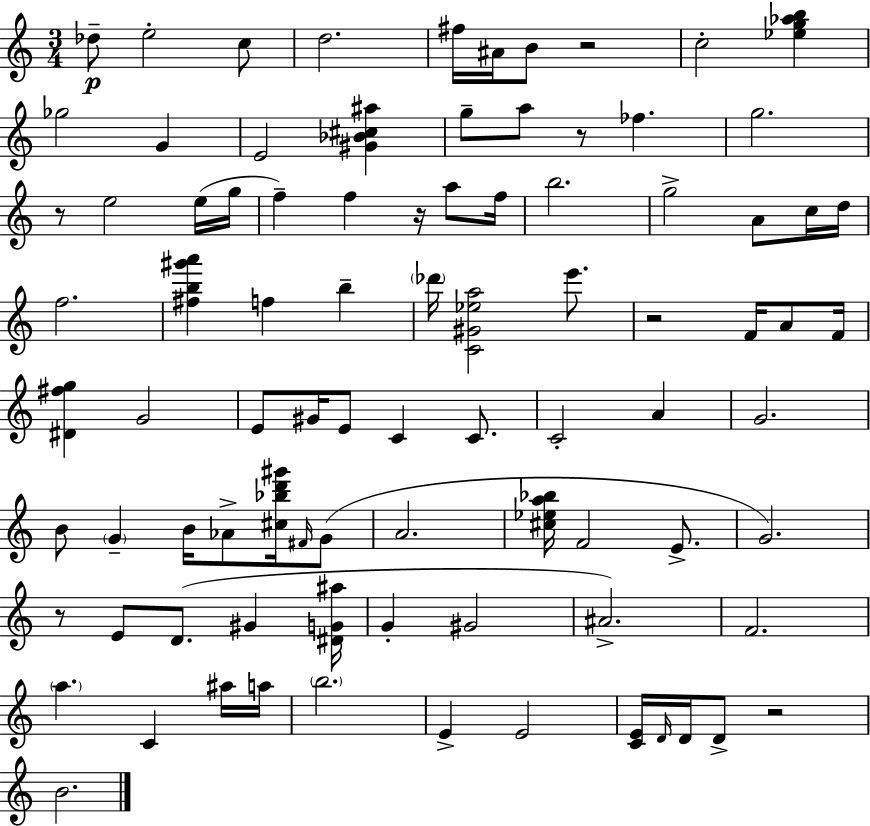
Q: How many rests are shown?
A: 7